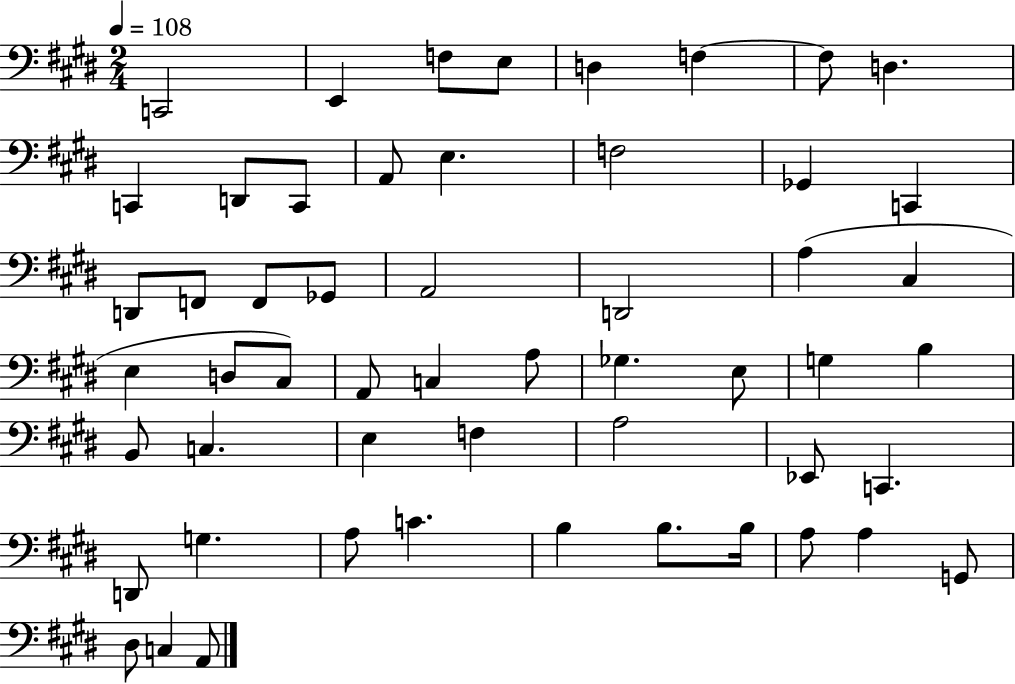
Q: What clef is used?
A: bass